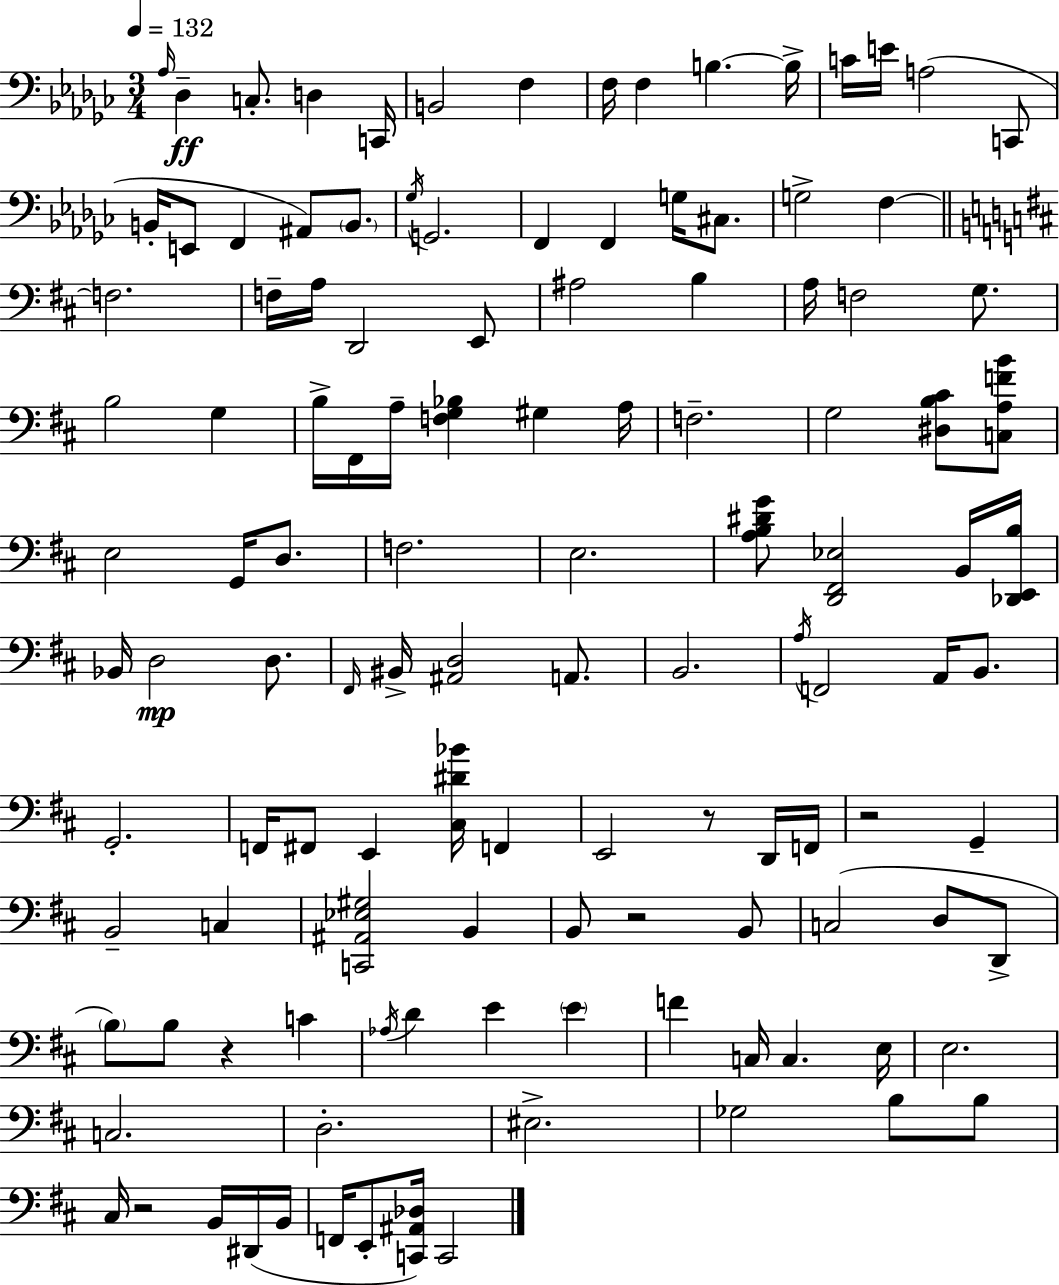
{Ab3/s} Db3/q C3/e. D3/q C2/s B2/h F3/q F3/s F3/q B3/q. B3/s C4/s E4/s A3/h C2/e B2/s E2/e F2/q A#2/e B2/e. {Gb3/s} G2/h. F2/q F2/q G3/s C#3/e. G3/h F3/q F3/h. F3/s A3/s D2/h E2/e A#3/h B3/q A3/s F3/h G3/e. B3/h G3/q B3/s F#2/s A3/s [F3,G3,Bb3]/q G#3/q A3/s F3/h. G3/h [D#3,B3,C#4]/e [C3,A3,F4,B4]/e E3/h G2/s D3/e. F3/h. E3/h. [A3,B3,D#4,G4]/e [D2,F#2,Eb3]/h B2/s [Db2,E2,B3]/s Bb2/s D3/h D3/e. {F#2/s} B#2/s [A#2,D3]/h A2/e. B2/h. {A3/s} F2/h A2/s B2/e. G2/h. F2/s F#2/e E2/q [C#3,D#4,Bb4]/s F2/q E2/h R/e D2/s F2/s R/h G2/q B2/h C3/q [C2,A#2,Eb3,G#3]/h B2/q B2/e R/h B2/e C3/h D3/e D2/e B3/e B3/e R/q C4/q {Ab3/s} D4/q E4/q E4/q F4/q C3/s C3/q. E3/s E3/h. C3/h. D3/h. E#3/h. Gb3/h B3/e B3/e C#3/s R/h B2/s D#2/s B2/s F2/s E2/e [C2,A#2,Db3]/s C2/h